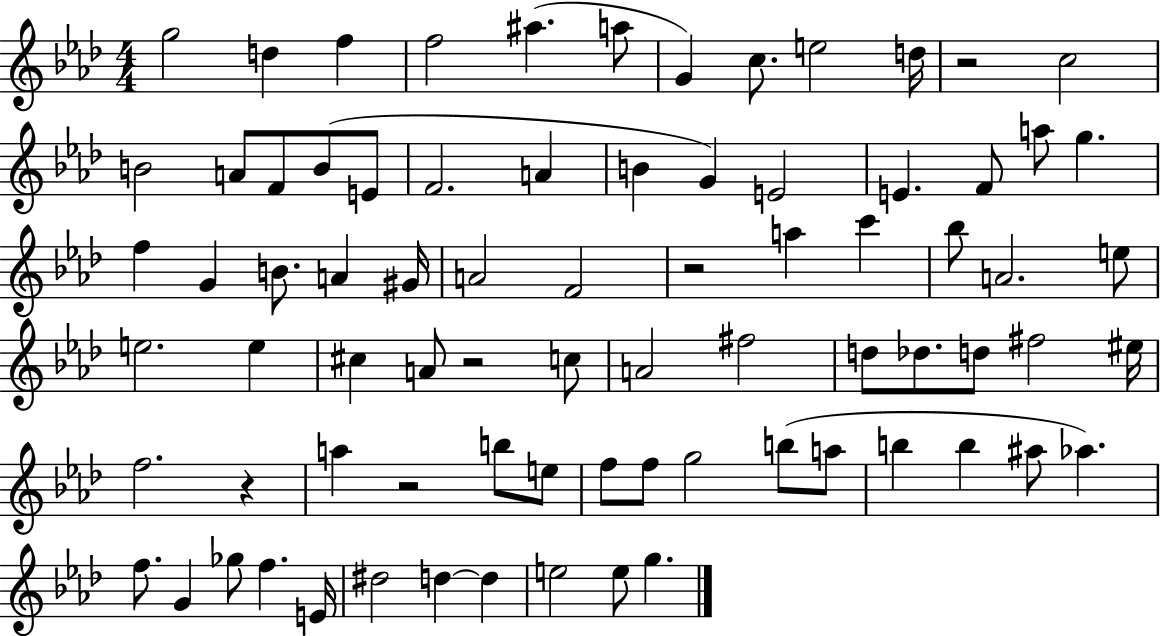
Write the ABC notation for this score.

X:1
T:
M:4/4
L:1/8
K:Ab
g4 =d2 f2 | f4 (^a3 =a | G2) c3/2 =e4 =d/2 | z4 c4 |
=B4 =A F (=B =E | F6 =A2 | =B2 G2) =E4 | =E3 F =a g3 |
f2 G2 =B3/2 =A2 ^G/2 | =A4 F4 | z4 =a2 c'2 | b =A6 =e |
=e6 =e2 | ^c2 =A z4 =c | =A4 ^f4 | =d _d3/2 =d ^f4 ^e/2 |
f6 z2 | =a2 z4 =b =e | f f g4 (=b =a | =b2 =b2 ^a _a3) |
f3/2 G2 _g f3 =E/2 | ^d4 =d2- =d2 | =e4 =e g3 |]